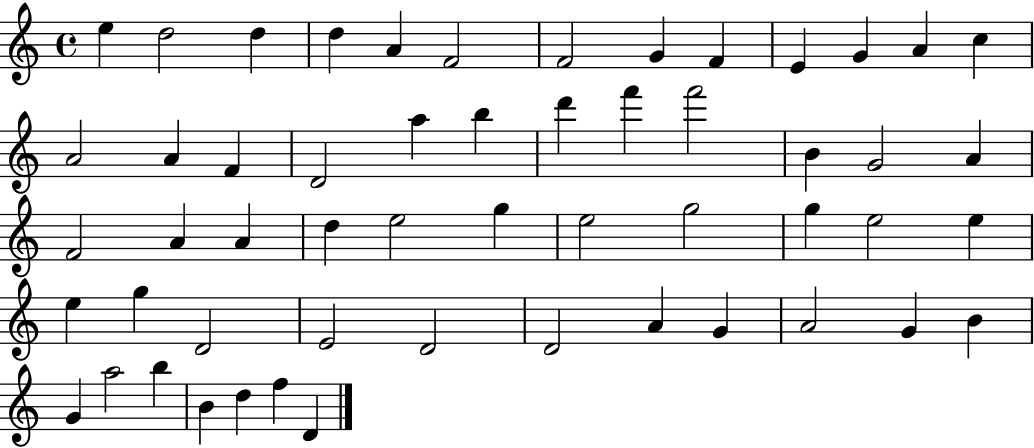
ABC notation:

X:1
T:
M:C
L:1/8
K:C
e2 d4 d2 | d2 A2 F4 | F4 G2 F2 | E2 G2 A2 c2 |
A4 A2 F2 | D4 a2 b2 | d'2 f'2 f'4 | B2 G4 A2 |
F4 A2 A2 | d2 e4 g2 | e4 g4 | g2 e4 e2 |
e2 g2 D4 | E4 D4 | D4 A2 G2 | A4 G2 B2 |
G2 a4 b2 | B2 d2 f2 D2 |]